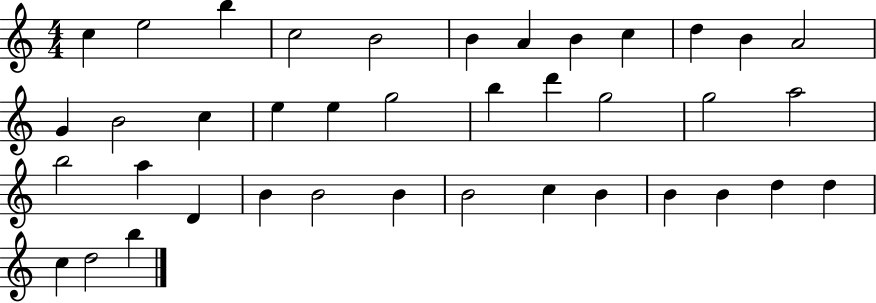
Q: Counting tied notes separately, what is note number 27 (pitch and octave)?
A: B4